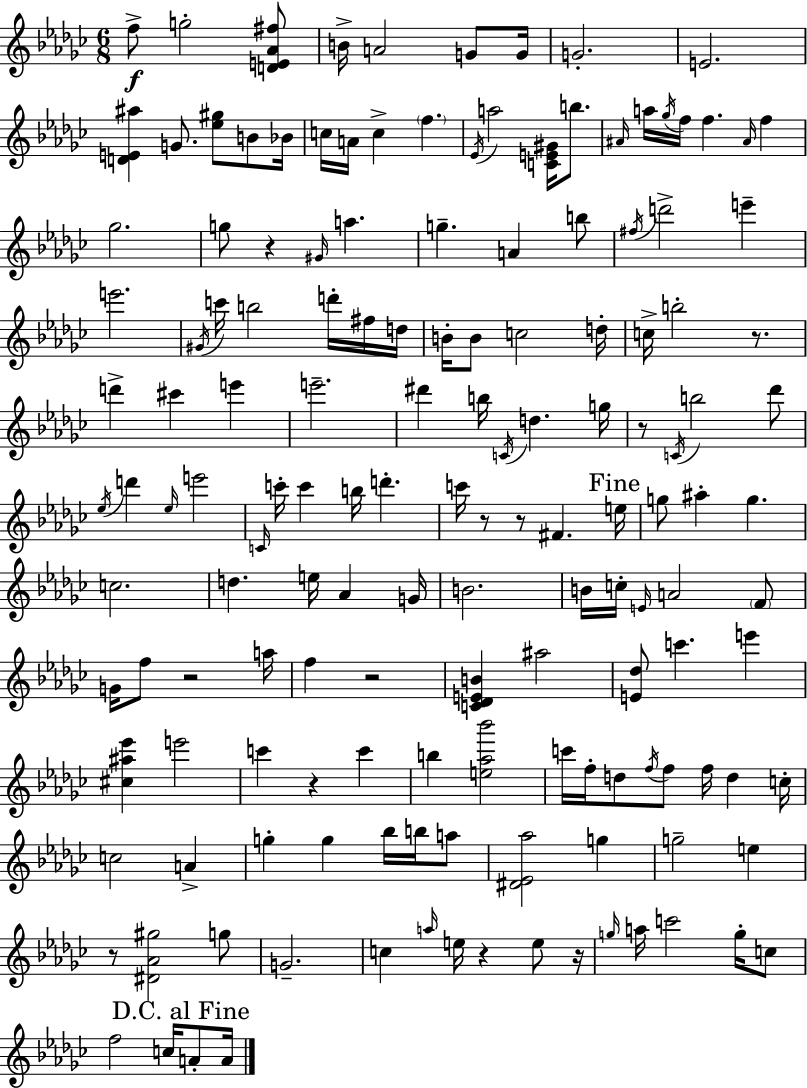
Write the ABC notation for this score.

X:1
T:
M:6/8
L:1/8
K:Ebm
!f!!accent!f .=g4 [=D=EA^f] | !accent!=B/2 =A4 =G =G/2 | .=G6 | =E6 |
[=D=E^a]2 =G3/2 [_e^g] =B _B/2 | =c/2 =A/2 !accent!=c2 f3 | {/E/2} =a4 [=C=E^G]/2 =b3/2 | {^A/2} =a/2 {/g/2} f/2 f3 {^A/2} f2 |
g6 | =g z2 {^G/2} =a3 | !tenuto!=g3 =A2 =b | {/^f/2} !accent!=d'4 !tenuto!=e'2 |
=e'6 | {/^G/2} =c'/2 =b4 .=d'/2 ^f/2 =d/2 | .=B/2 =B =c4 .=d/2 | !accent!=c/2 .=b4 z3/2 |
!accent!=d'2 ^c'2 =e'2 | !tenuto!=e'6 | ^d'2 =b/2 {/=C/2} =d3 =g/2 | z {/=C/2} =b4 d' |
{/e/2} =d'2 {e/2} =e'4 | {=C/2} .=c'/2 =c'2 =b/2 .=d'3 | =c'/2 z z ^F3 =e/2 "^Fine"| =g .^a2 =g3 |
=c6 | =d3 =e/2 A2 =G/2 | =B6 | =B/2 .=c/2 {=E/2} =A4 F |
=G/2 f z4 =a/2 | f2 z4 | [=CD=E=B]2 ^a4 | [=Ed] =c'3 =e'2 |
[^c^ae']2 =e'4 | =c'2 z2 =c'2 | =b2 [=ea_b']4 | =c'/2 .f/2 =d {/f/2} f f/2 =d2 .=c/2 |
=c4 !accent!=A2 | .=g2 =g2 b/2 =b/2 =a | [^DEa]4 =g2 | !tenuto!=g4 =e2 |
z [^DA^g]4 =g | !tenuto!=G6 | =c2 {=a/2} =e/2 z2 =e z/2 | {=g/2} =a/2 =c'4 .=g/2 =c |
f4 =c/2 .=A =A/2 "^D.C. al Fine"|]